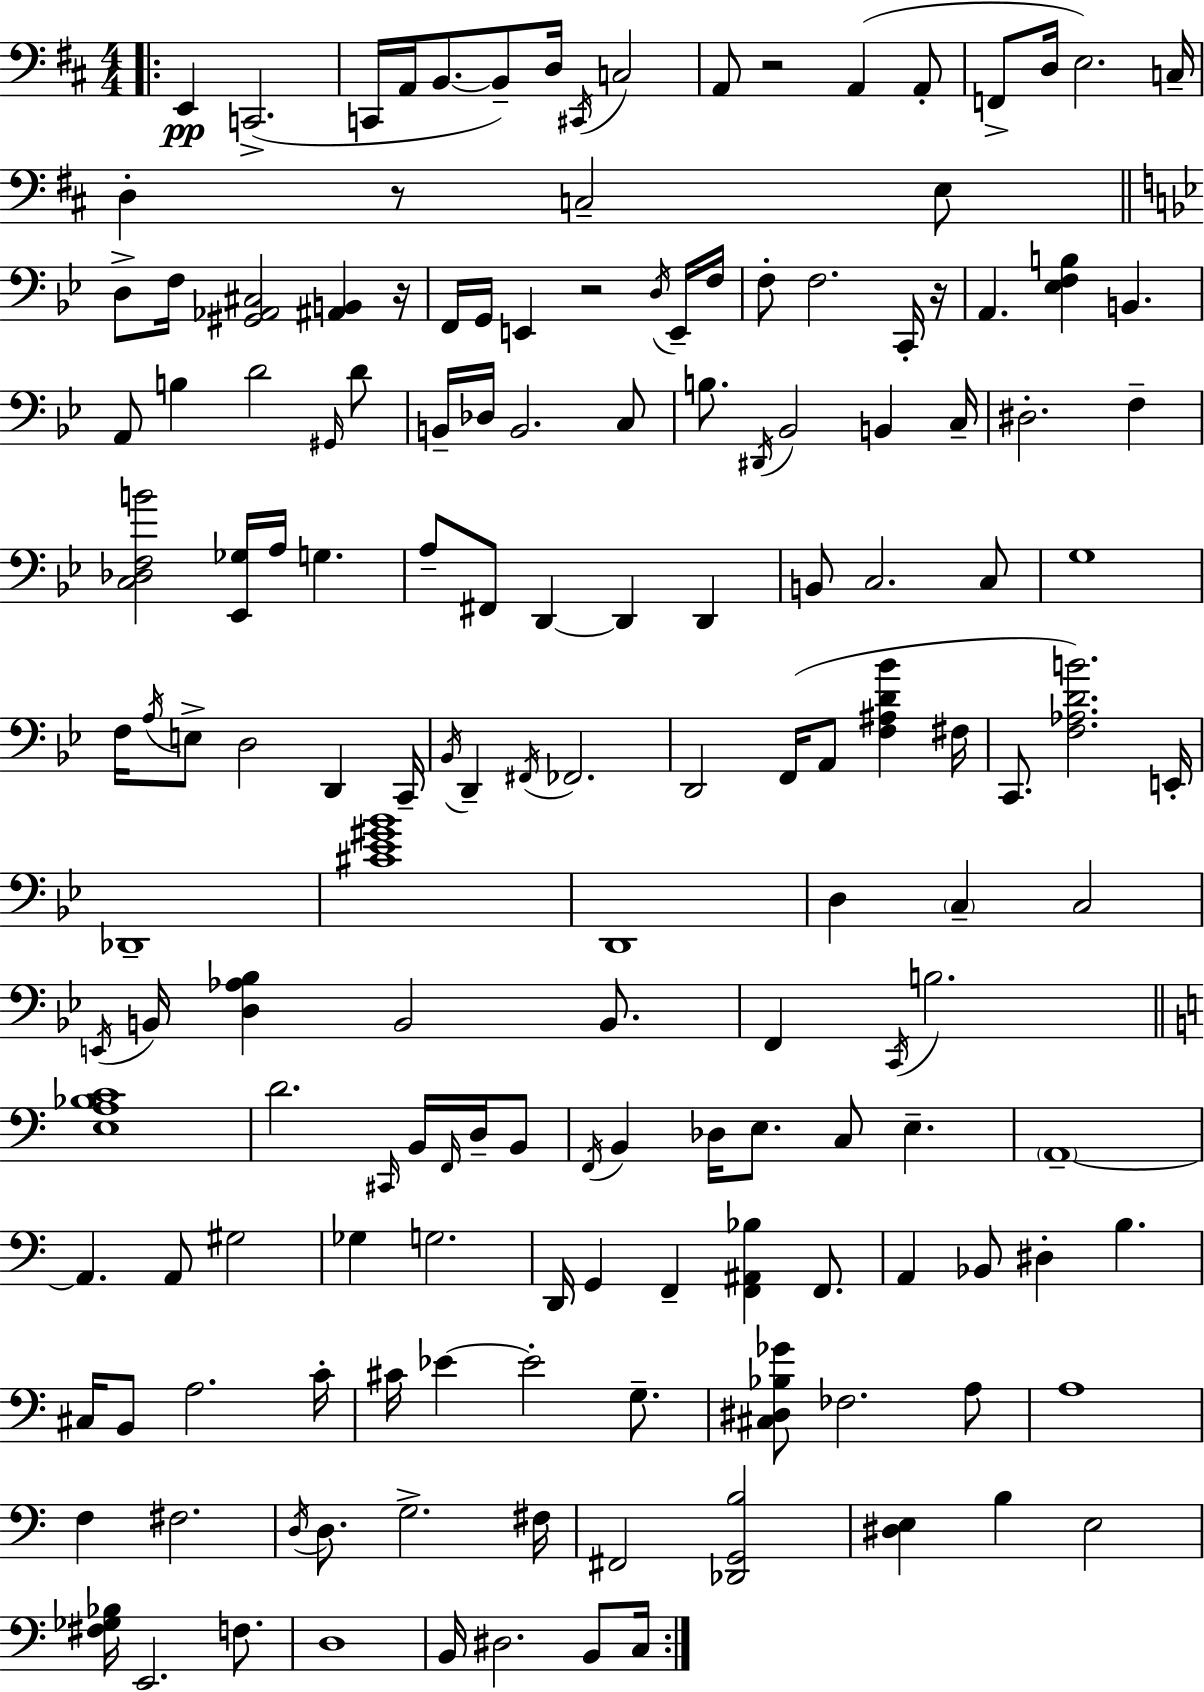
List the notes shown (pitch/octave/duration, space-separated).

E2/q C2/h. C2/s A2/s B2/e. B2/e D3/s {C#2/s} C3/h A2/e R/h A2/q A2/e F2/e D3/s E3/h. C3/s D3/q R/e C3/h E3/e D3/e F3/s [G#2,Ab2,C#3]/h [A#2,B2]/q R/s F2/s G2/s E2/q R/h {D3/s} E2/s F3/s F3/e F3/h. C2/s R/s A2/q. [Eb3,F3,B3]/q B2/q. A2/e B3/q D4/h {G#2/s} D4/e B2/s Db3/s B2/h. C3/e B3/e. {D#2/s} Bb2/h B2/q C3/s D#3/h. F3/q [C3,Db3,F3,B4]/h [Eb2,Gb3]/s A3/s G3/q. A3/e F#2/e D2/q D2/q D2/q B2/e C3/h. C3/e G3/w F3/s {A3/s} E3/e D3/h D2/q C2/s {Bb2/s} D2/q {F#2/s} Fb2/h. D2/h F2/s A2/e [F3,A#3,D4,Bb4]/q F#3/s C2/e. [F3,Ab3,D4,B4]/h. E2/s Db2/w [C#4,Eb4,G#4,Bb4]/w D2/w D3/q C3/q C3/h {E2/s} B2/s [D3,Ab3,Bb3]/q B2/h B2/e. F2/q {C2/s} B3/h. [E3,A3,Bb3,C4]/w D4/h. {C#2/s} B2/s {F2/s} D3/s B2/e {F2/s} B2/q Db3/s E3/e. C3/e E3/q. A2/w A2/q. A2/e G#3/h Gb3/q G3/h. D2/s G2/q F2/q [F2,A#2,Bb3]/q F2/e. A2/q Bb2/e D#3/q B3/q. C#3/s B2/e A3/h. C4/s C#4/s Eb4/q Eb4/h G3/e. [C#3,D#3,Bb3,Gb4]/e Fb3/h. A3/e A3/w F3/q F#3/h. {D3/s} D3/e. G3/h. F#3/s F#2/h [Db2,G2,B3]/h [D#3,E3]/q B3/q E3/h [F#3,Gb3,Bb3]/s E2/h. F3/e. D3/w B2/s D#3/h. B2/e C3/s